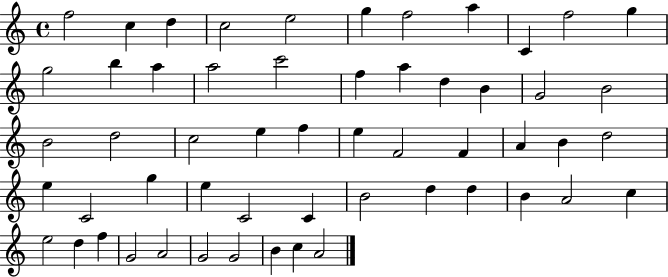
F5/h C5/q D5/q C5/h E5/h G5/q F5/h A5/q C4/q F5/h G5/q G5/h B5/q A5/q A5/h C6/h F5/q A5/q D5/q B4/q G4/h B4/h B4/h D5/h C5/h E5/q F5/q E5/q F4/h F4/q A4/q B4/q D5/h E5/q C4/h G5/q E5/q C4/h C4/q B4/h D5/q D5/q B4/q A4/h C5/q E5/h D5/q F5/q G4/h A4/h G4/h G4/h B4/q C5/q A4/h